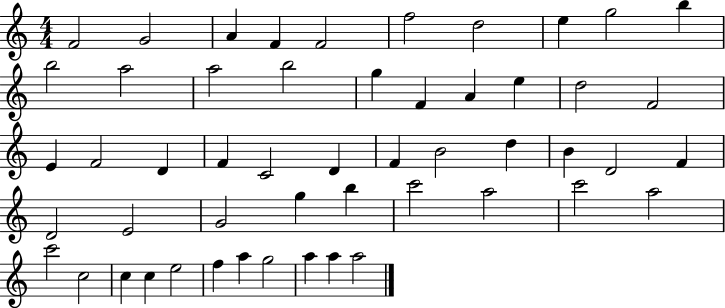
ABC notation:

X:1
T:
M:4/4
L:1/8
K:C
F4 G4 | A2 F2 F4 | f4 d4 | e2 g4 b2 |
b4 a4 | a4 b4 | g2 F2 A2 e2 | d4 F4 |
E2 F4 D2 | F2 C4 D2 | F2 B4 d2 | B2 D4 F2 |
D4 E4 | G4 g2 b2 | c'4 a4 | c'4 a4 |
c'4 c4 | c2 c2 e4 | f2 a2 g4 | a2 a2 a4 |]